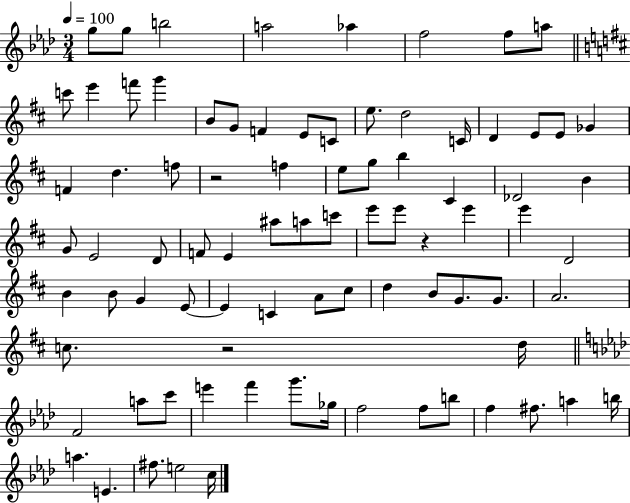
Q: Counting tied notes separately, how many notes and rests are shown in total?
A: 84